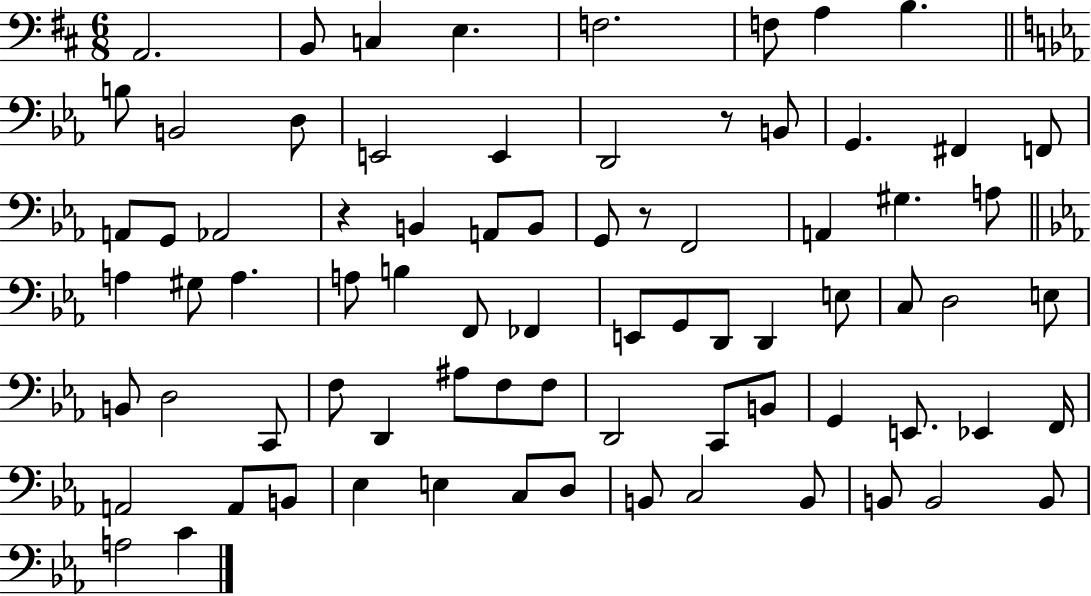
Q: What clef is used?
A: bass